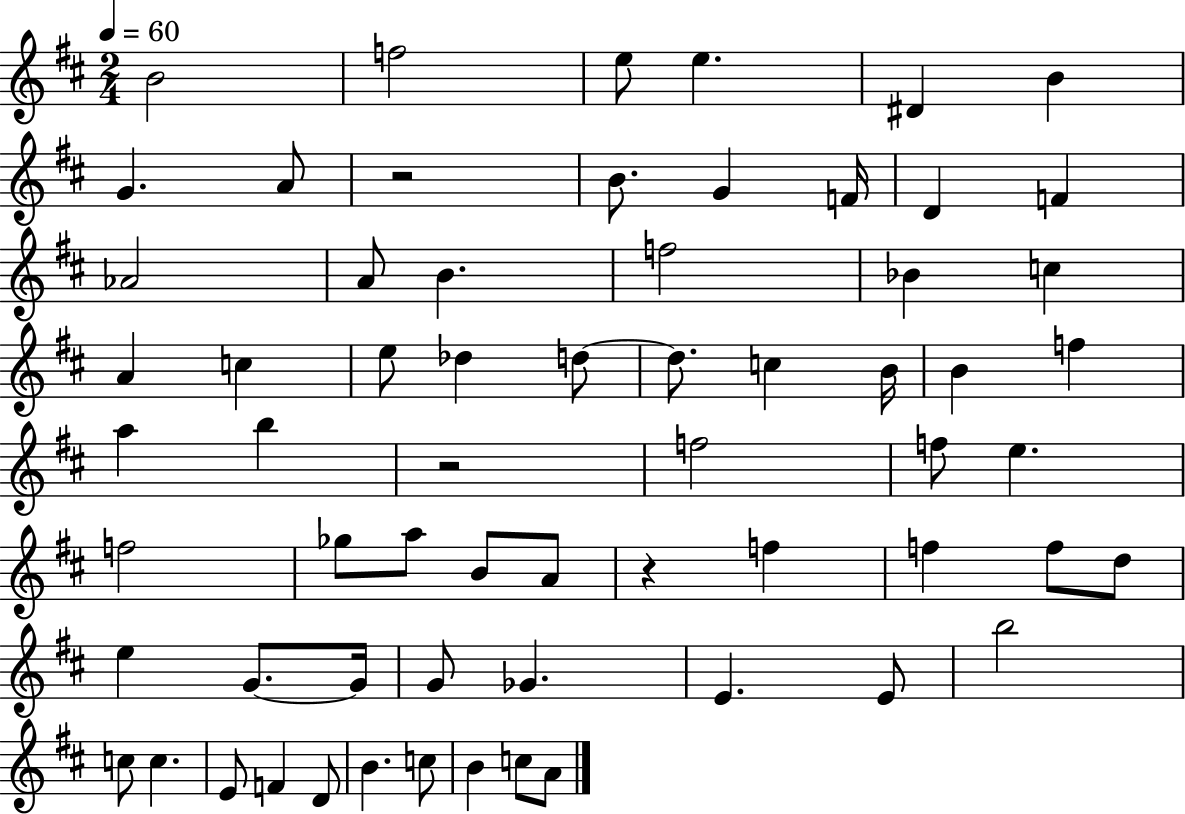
B4/h F5/h E5/e E5/q. D#4/q B4/q G4/q. A4/e R/h B4/e. G4/q F4/s D4/q F4/q Ab4/h A4/e B4/q. F5/h Bb4/q C5/q A4/q C5/q E5/e Db5/q D5/e D5/e. C5/q B4/s B4/q F5/q A5/q B5/q R/h F5/h F5/e E5/q. F5/h Gb5/e A5/e B4/e A4/e R/q F5/q F5/q F5/e D5/e E5/q G4/e. G4/s G4/e Gb4/q. E4/q. E4/e B5/h C5/e C5/q. E4/e F4/q D4/e B4/q. C5/e B4/q C5/e A4/e